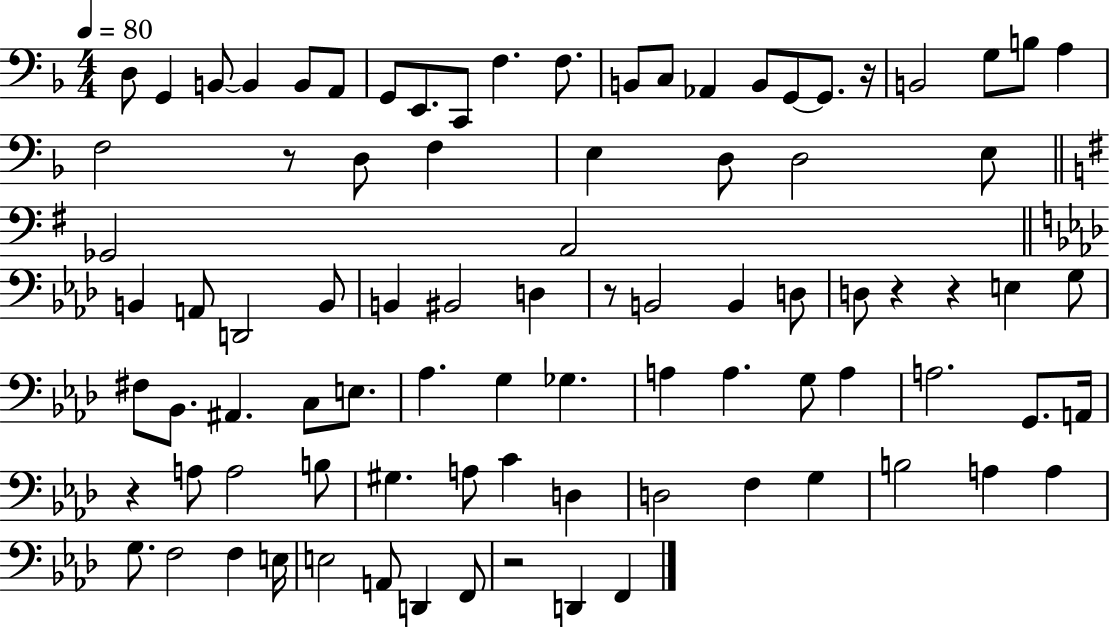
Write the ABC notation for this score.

X:1
T:
M:4/4
L:1/8
Q:1/4=80
K:F clef=bass
D, G,,2 =B,,- =B,,2 =B,, A,, | G,, E,,3/2 C,, F,3 F,3/2 | =B,, C, _A,,2 =B,, G,,- G,,3/2 z/2 | =B,,4 G, =B, A,2 |
F,4 z D, F,2 | E,2 D, D,4 E, ||
K:Em clef=bass
_G,,4 A,,4 ||
K:Ab clef=bass
=B,,2 =A,, =D,,4 =B,, | =B,,2 ^B,,4 =D,2 | z =B,,4 =B,,2 =D, | =D, z2 z2 =E,2 G, |
^F, B,,3/2 ^A,,3 C, =E,3/2 | A,3 G,2 _G,3 | =A,2 =A,3 G, =A,2 | =A,6 G,,3/2 =A,,/2 |
z2 =A, =A,4 =B, | ^G,3 =A, C2 =D,2 | =D,4 F,2 G,2 | =B,4 =A,2 =A,2 |
G,3/2 F,4 F,2 =E,/2 | =E,4 =A,, =D,,2 F,, | z4 =D,,2 F,,2 |]